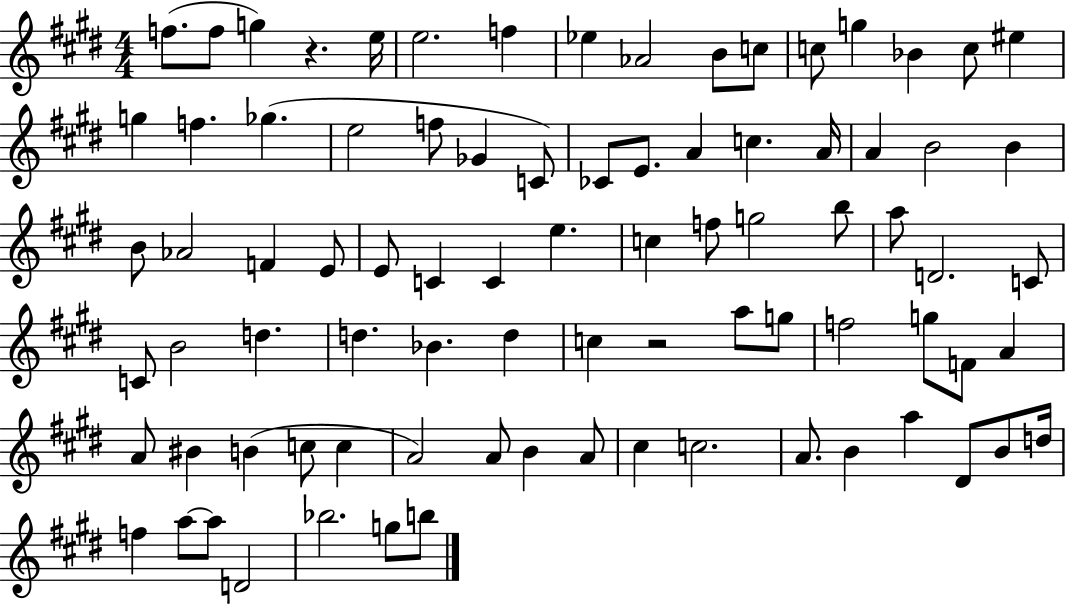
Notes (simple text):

F5/e. F5/e G5/q R/q. E5/s E5/h. F5/q Eb5/q Ab4/h B4/e C5/e C5/e G5/q Bb4/q C5/e E#5/q G5/q F5/q. Gb5/q. E5/h F5/e Gb4/q C4/e Cb4/e E4/e. A4/q C5/q. A4/s A4/q B4/h B4/q B4/e Ab4/h F4/q E4/e E4/e C4/q C4/q E5/q. C5/q F5/e G5/h B5/e A5/e D4/h. C4/e C4/e B4/h D5/q. D5/q. Bb4/q. D5/q C5/q R/h A5/e G5/e F5/h G5/e F4/e A4/q A4/e B#4/q B4/q C5/e C5/q A4/h A4/e B4/q A4/e C#5/q C5/h. A4/e. B4/q A5/q D#4/e B4/e D5/s F5/q A5/e A5/e D4/h Bb5/h. G5/e B5/e